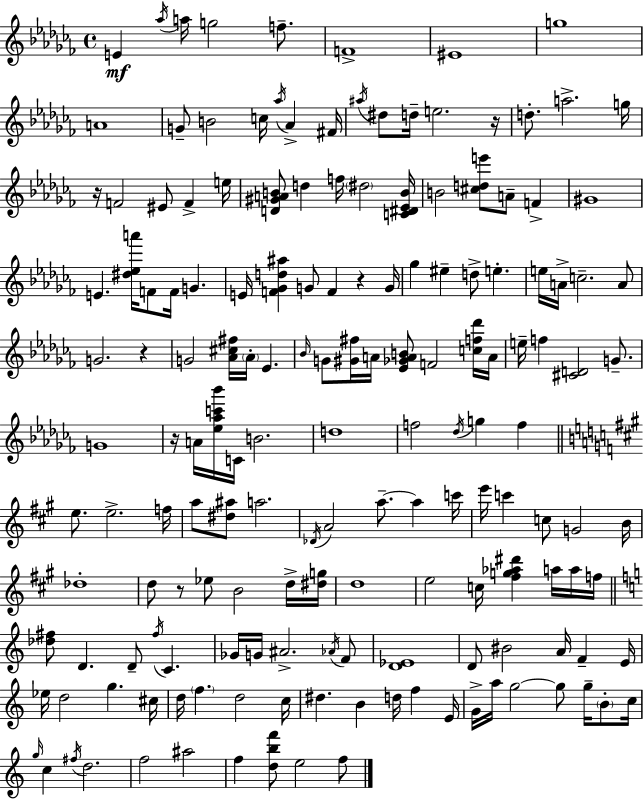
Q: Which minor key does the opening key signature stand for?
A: Ab minor